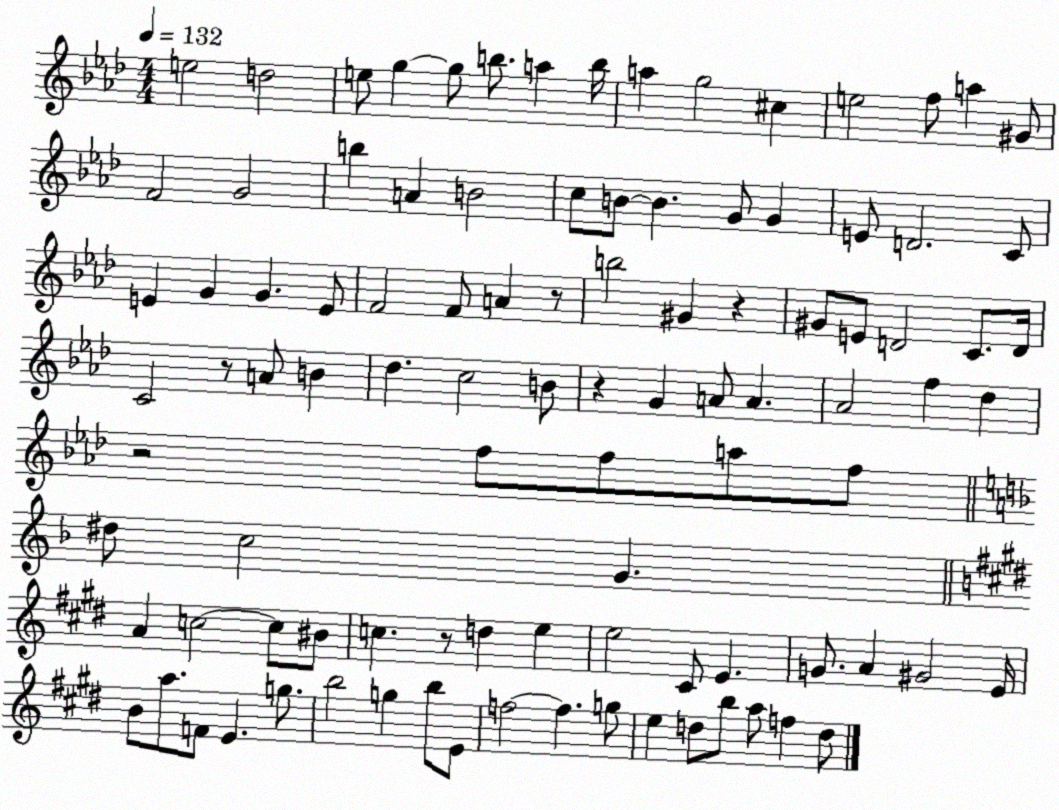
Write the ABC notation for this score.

X:1
T:
M:4/4
L:1/8
Q:1/4=132
K:Ab
=e4 =d4 | =e g2- g =b3/2 =a2 =b/2 | =a2 g4 ^c2 | =e4 f =a2 ^G |
F4 G4 | =b2 =A2 =B4 | c =B- =B3 G G2 | =E =D6 C |
=E2 G2 G3 =E | F4 F =A2 z | =b4 ^G2 z2 | ^G =E =D4 C3/2 =D/2 |
C4 z =A =B2 | d3 c4 =B | z2 G2 =A =A3 | A4 f2 d2 |
z4 f f =a f ||
K:F
^d c4 G3 ||
K:E
A2 =c4- =c ^B | =c3 z =d2 e2 | e4 C E3 | =G3/2 A2 ^G4 E/2 |
B a3/2 =F E3 =g3/2 | b4 =g2 b E | =f4- =f3 =g | e2 =d b a =f2 =d |]